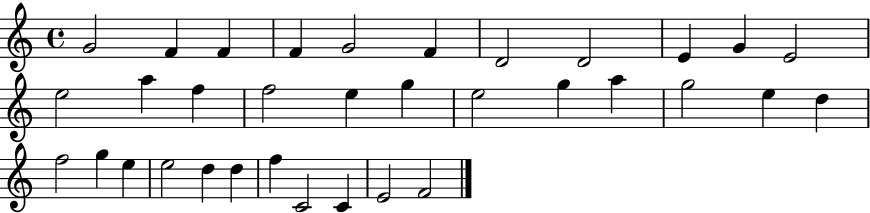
X:1
T:
M:C
L:1/8
K:C
G4 F2 F2 | F2 G4 F2 | D4 D4 | E2 G2 E4 |
e4 a2 f2 | f4 e2 g2 | e4 g2 a2 | g4 e2 d2 |
f4 g2 e2 | e4 d2 d2 | f2 C4 C2 | E4 F4 |]